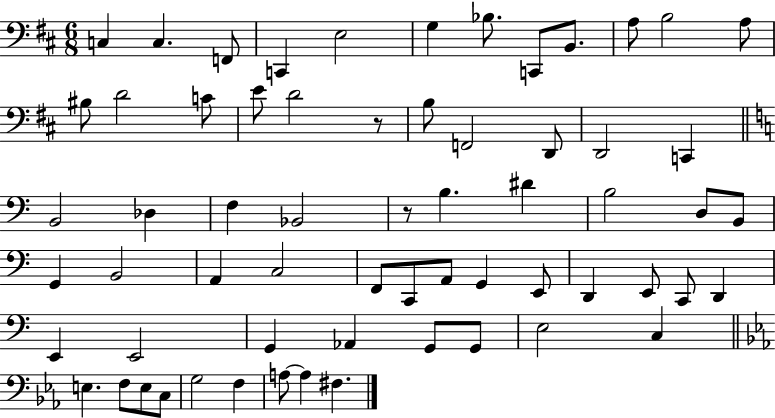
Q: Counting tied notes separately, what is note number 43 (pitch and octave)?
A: C2